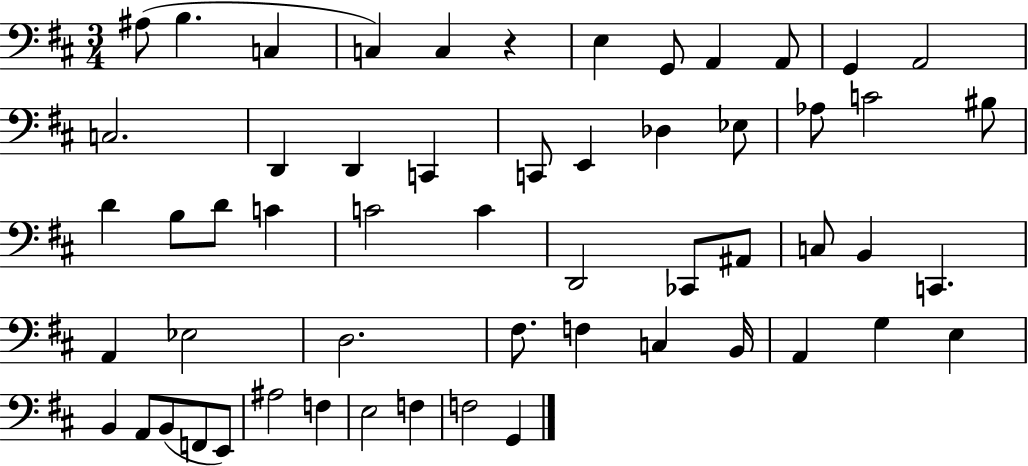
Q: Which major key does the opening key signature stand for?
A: D major